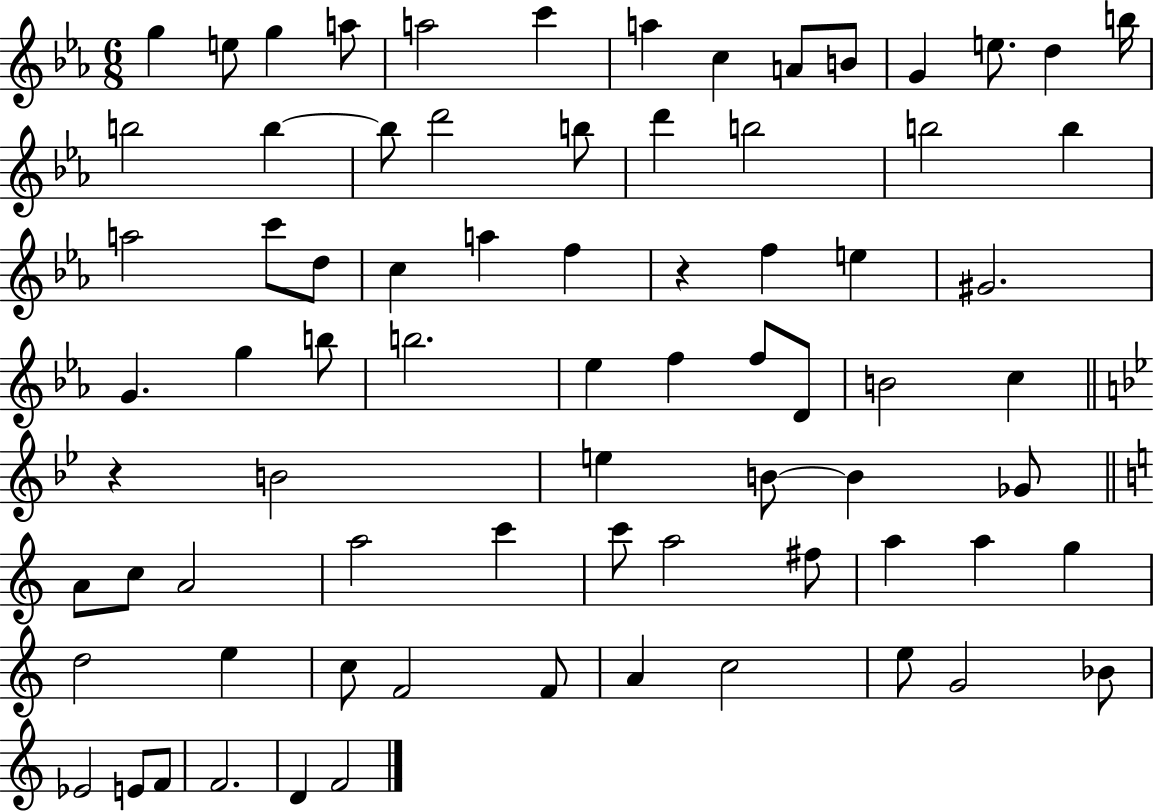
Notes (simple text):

G5/q E5/e G5/q A5/e A5/h C6/q A5/q C5/q A4/e B4/e G4/q E5/e. D5/q B5/s B5/h B5/q B5/e D6/h B5/e D6/q B5/h B5/h B5/q A5/h C6/e D5/e C5/q A5/q F5/q R/q F5/q E5/q G#4/h. G4/q. G5/q B5/e B5/h. Eb5/q F5/q F5/e D4/e B4/h C5/q R/q B4/h E5/q B4/e B4/q Gb4/e A4/e C5/e A4/h A5/h C6/q C6/e A5/h F#5/e A5/q A5/q G5/q D5/h E5/q C5/e F4/h F4/e A4/q C5/h E5/e G4/h Bb4/e Eb4/h E4/e F4/e F4/h. D4/q F4/h